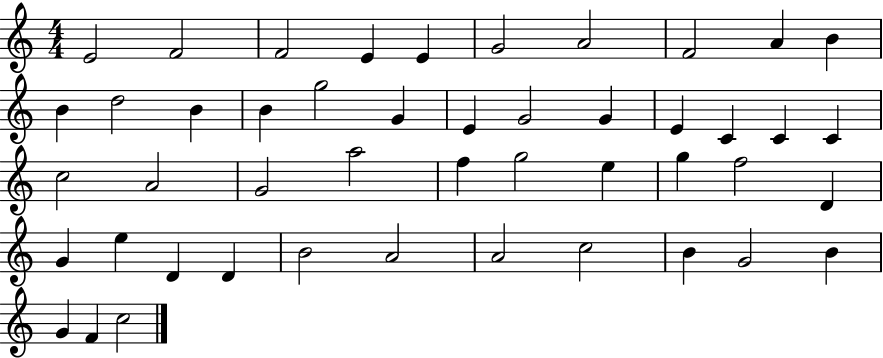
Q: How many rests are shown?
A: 0